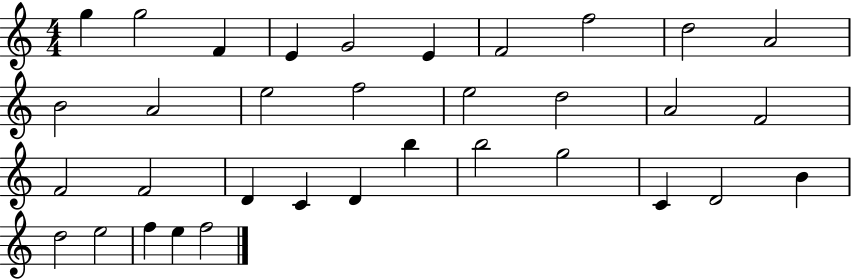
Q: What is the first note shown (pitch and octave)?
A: G5